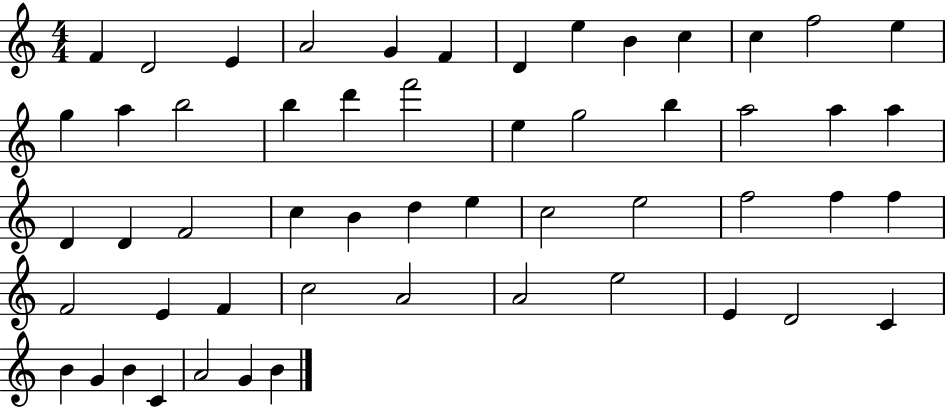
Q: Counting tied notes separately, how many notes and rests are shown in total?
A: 54